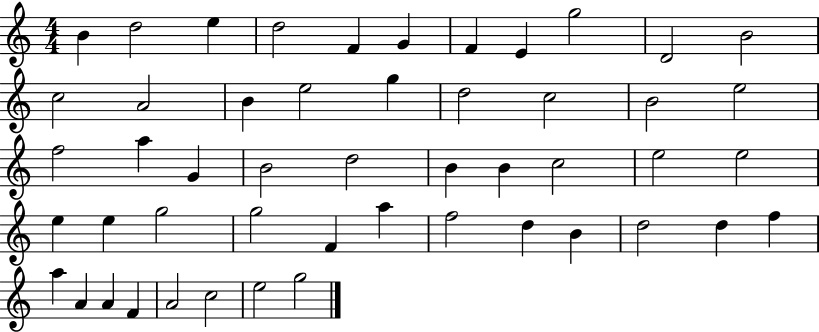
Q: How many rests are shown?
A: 0